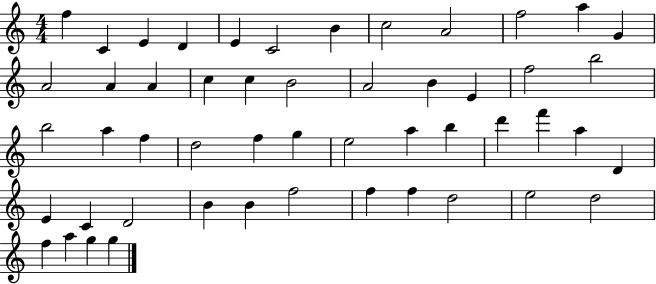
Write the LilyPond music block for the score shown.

{
  \clef treble
  \numericTimeSignature
  \time 4/4
  \key c \major
  f''4 c'4 e'4 d'4 | e'4 c'2 b'4 | c''2 a'2 | f''2 a''4 g'4 | \break a'2 a'4 a'4 | c''4 c''4 b'2 | a'2 b'4 e'4 | f''2 b''2 | \break b''2 a''4 f''4 | d''2 f''4 g''4 | e''2 a''4 b''4 | d'''4 f'''4 a''4 d'4 | \break e'4 c'4 d'2 | b'4 b'4 f''2 | f''4 f''4 d''2 | e''2 d''2 | \break f''4 a''4 g''4 g''4 | \bar "|."
}